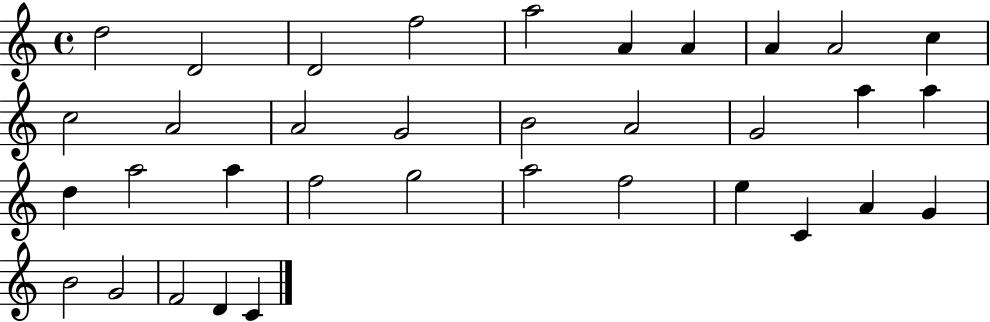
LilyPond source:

{
  \clef treble
  \time 4/4
  \defaultTimeSignature
  \key c \major
  d''2 d'2 | d'2 f''2 | a''2 a'4 a'4 | a'4 a'2 c''4 | \break c''2 a'2 | a'2 g'2 | b'2 a'2 | g'2 a''4 a''4 | \break d''4 a''2 a''4 | f''2 g''2 | a''2 f''2 | e''4 c'4 a'4 g'4 | \break b'2 g'2 | f'2 d'4 c'4 | \bar "|."
}